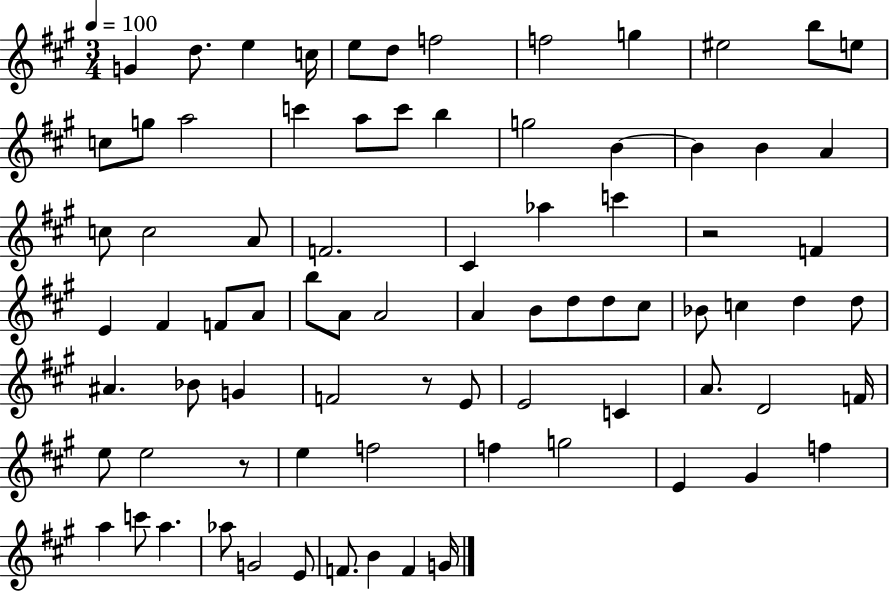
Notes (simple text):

G4/q D5/e. E5/q C5/s E5/e D5/e F5/h F5/h G5/q E#5/h B5/e E5/e C5/e G5/e A5/h C6/q A5/e C6/e B5/q G5/h B4/q B4/q B4/q A4/q C5/e C5/h A4/e F4/h. C#4/q Ab5/q C6/q R/h F4/q E4/q F#4/q F4/e A4/e B5/e A4/e A4/h A4/q B4/e D5/e D5/e C#5/e Bb4/e C5/q D5/q D5/e A#4/q. Bb4/e G4/q F4/h R/e E4/e E4/h C4/q A4/e. D4/h F4/s E5/e E5/h R/e E5/q F5/h F5/q G5/h E4/q G#4/q F5/q A5/q C6/e A5/q. Ab5/e G4/h E4/e F4/e. B4/q F4/q G4/s